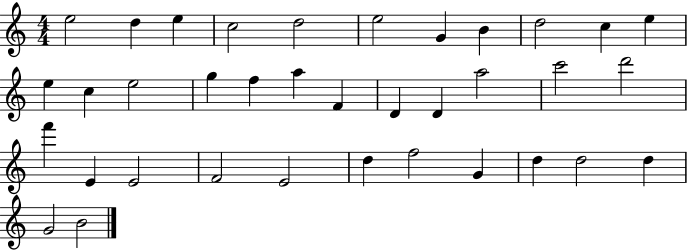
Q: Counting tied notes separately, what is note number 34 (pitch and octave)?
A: D5